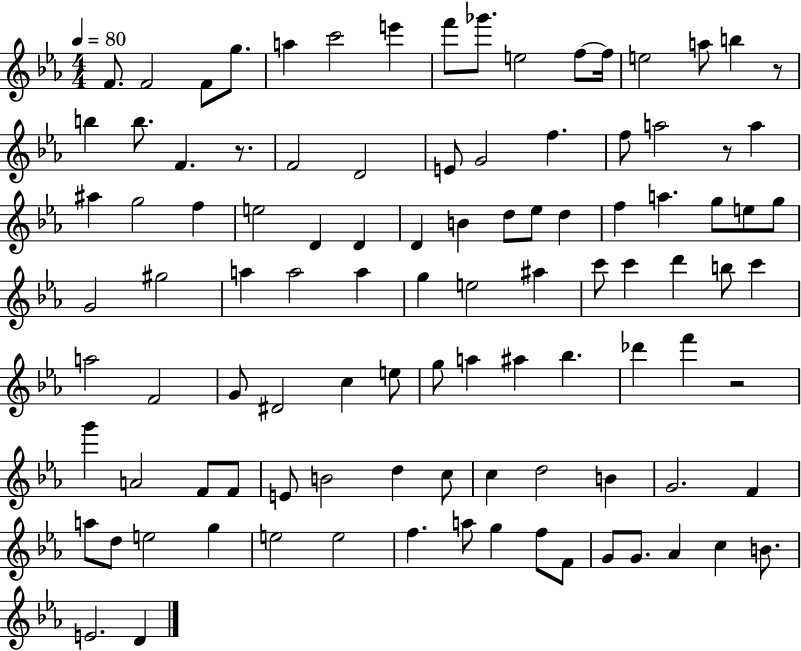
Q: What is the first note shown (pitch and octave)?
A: F4